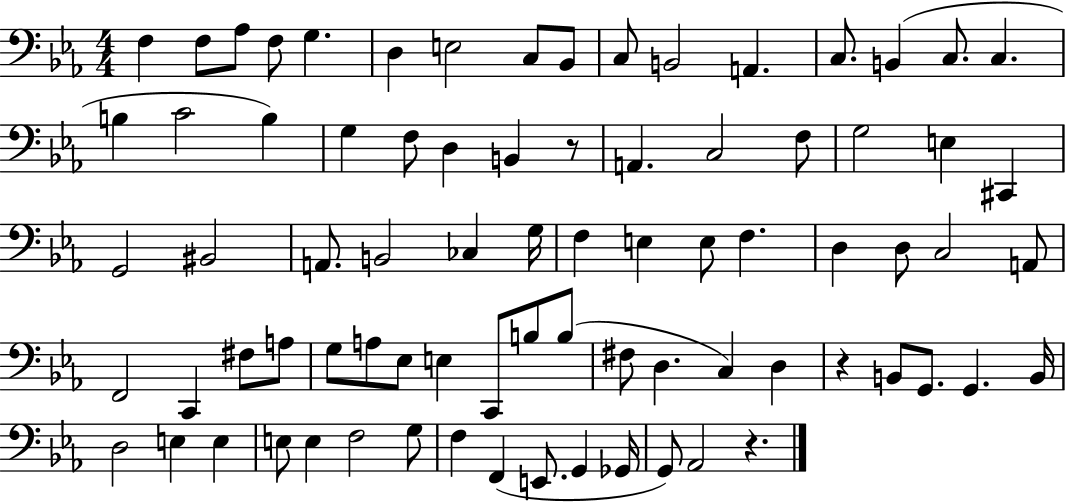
{
  \clef bass
  \numericTimeSignature
  \time 4/4
  \key ees \major
  f4 f8 aes8 f8 g4. | d4 e2 c8 bes,8 | c8 b,2 a,4. | c8. b,4( c8. c4. | \break b4 c'2 b4) | g4 f8 d4 b,4 r8 | a,4. c2 f8 | g2 e4 cis,4 | \break g,2 bis,2 | a,8. b,2 ces4 g16 | f4 e4 e8 f4. | d4 d8 c2 a,8 | \break f,2 c,4 fis8 a8 | g8 a8 ees8 e4 c,8 b8 b8( | fis8 d4. c4) d4 | r4 b,8 g,8. g,4. b,16 | \break d2 e4 e4 | e8 e4 f2 g8 | f4 f,4( e,8. g,4 ges,16 | g,8) aes,2 r4. | \break \bar "|."
}